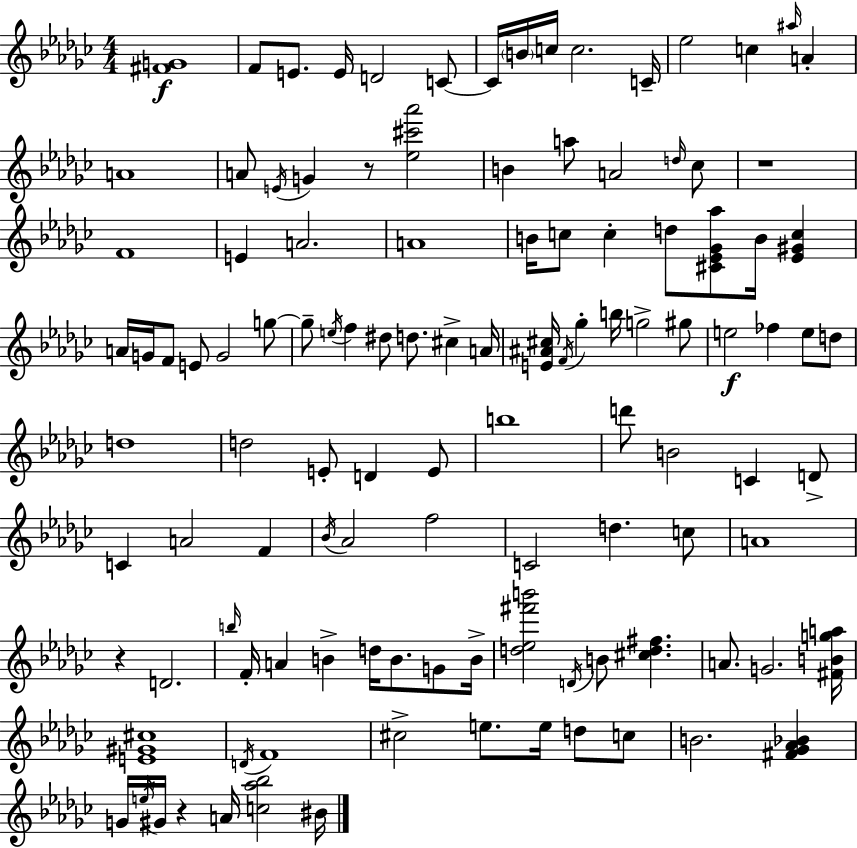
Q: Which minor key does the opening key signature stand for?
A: Eb minor